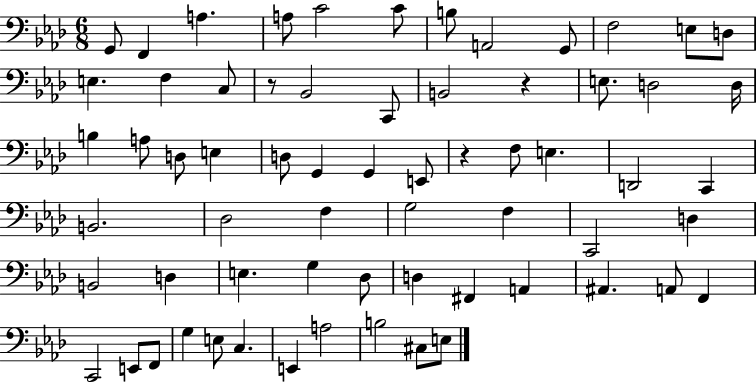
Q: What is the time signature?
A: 6/8